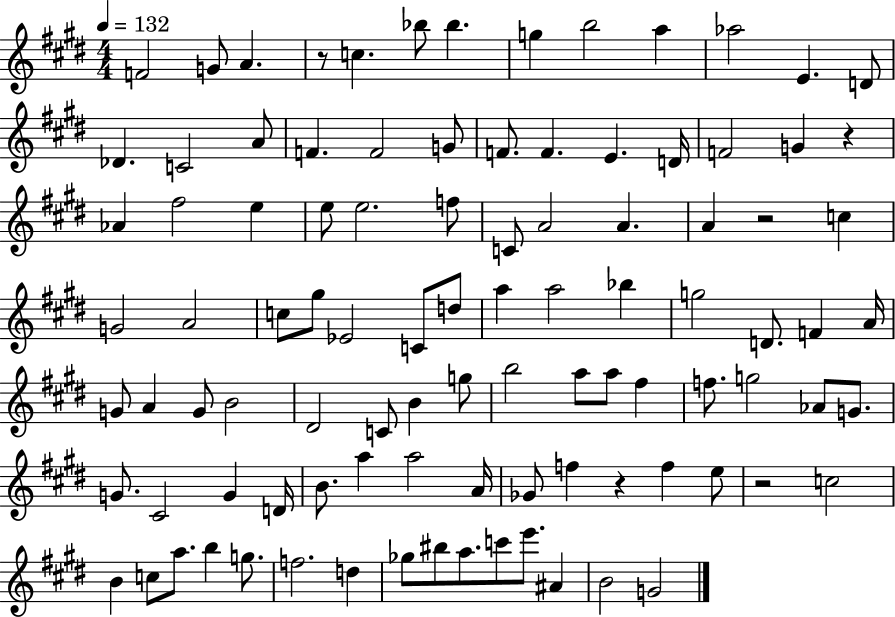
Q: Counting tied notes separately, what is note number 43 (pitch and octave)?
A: A5